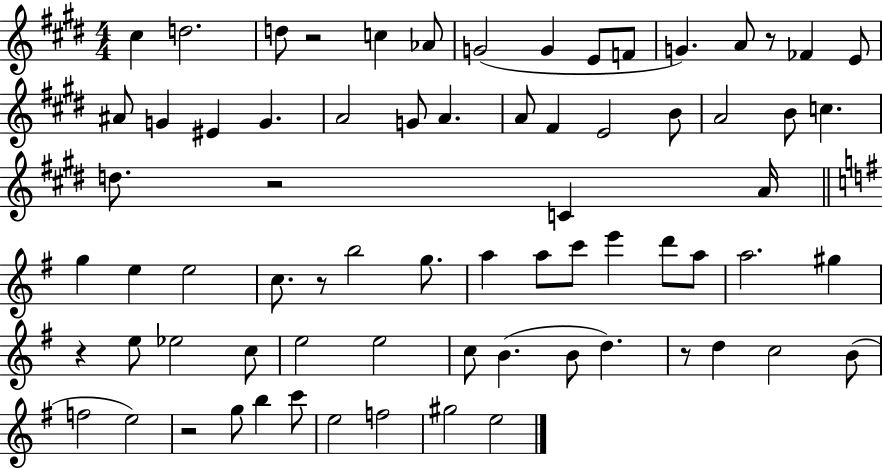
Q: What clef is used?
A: treble